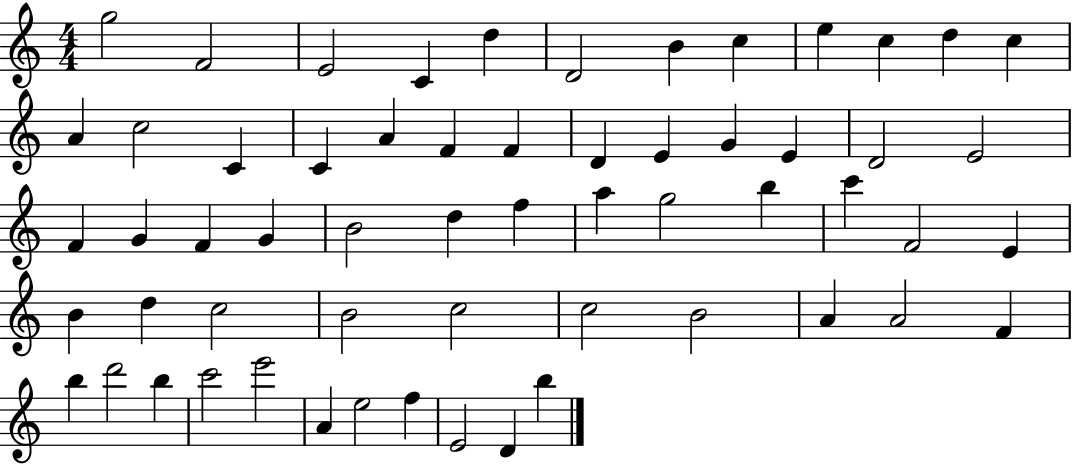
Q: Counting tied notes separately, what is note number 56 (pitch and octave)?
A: F5